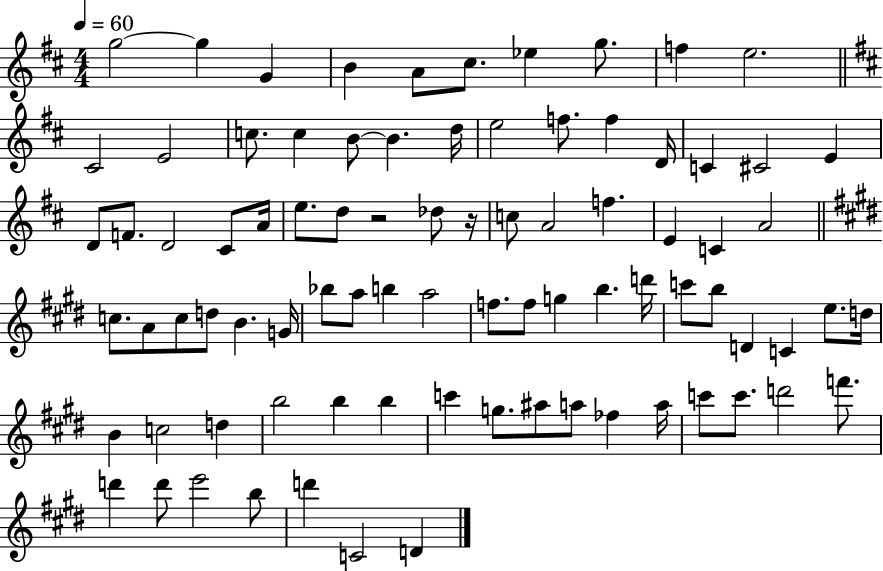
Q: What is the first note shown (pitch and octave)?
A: G5